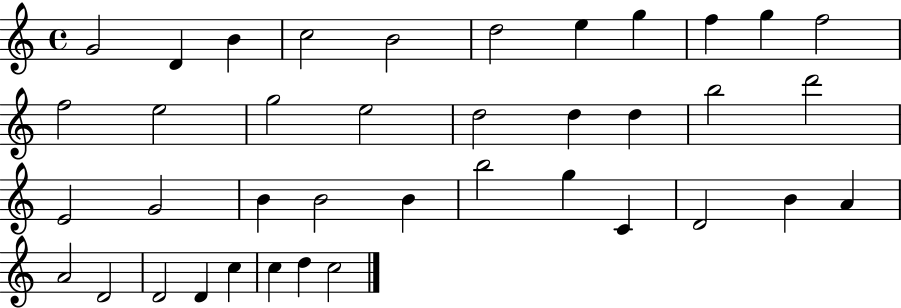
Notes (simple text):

G4/h D4/q B4/q C5/h B4/h D5/h E5/q G5/q F5/q G5/q F5/h F5/h E5/h G5/h E5/h D5/h D5/q D5/q B5/h D6/h E4/h G4/h B4/q B4/h B4/q B5/h G5/q C4/q D4/h B4/q A4/q A4/h D4/h D4/h D4/q C5/q C5/q D5/q C5/h